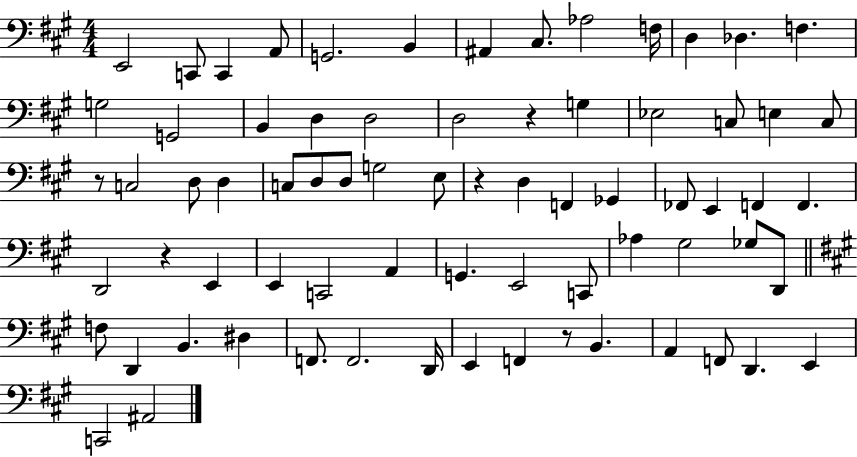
X:1
T:
M:4/4
L:1/8
K:A clef=bass
E,,4 =C,, =C,,2 A,, | =G,,6 B,,2 | ^A,,2 C,3/2 _A,4 =F,/2 | D,2 _D,3 =F,3 |
=G,4 =G,,4 | B,,2 D,2 D,4 | D,4 z2 =G,2 | _E,4 =C, =E,2 =C, |
z =C,4 D, D,2 | =C, D, D, =G,4 E, | z2 D,2 =F,,2 _G,,2 | _F,, E,,2 =F,,2 =F,,3 |
D,,4 z2 E,,2 | E,,2 =C,,4 A,,2 | =G,,3 E,,4 =C,, | _A,2 G,4 _G, D,, ||
K:A clef=bass
=F, D,,2 B,,3 ^D,2 | =F,,3/2 =F,,6 D,,/2 | E,,2 =F,,2 z B,,3 | A,,2 =F,, D,,3 E,,2 |
=C,,4 ^A,,4 |]